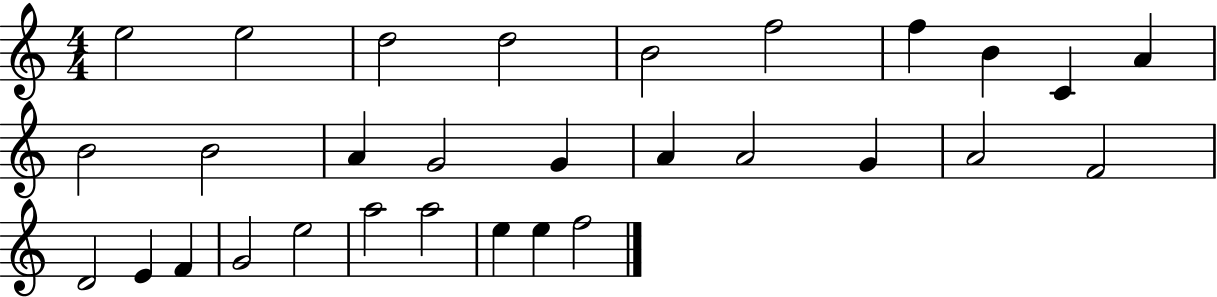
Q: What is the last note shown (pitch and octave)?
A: F5